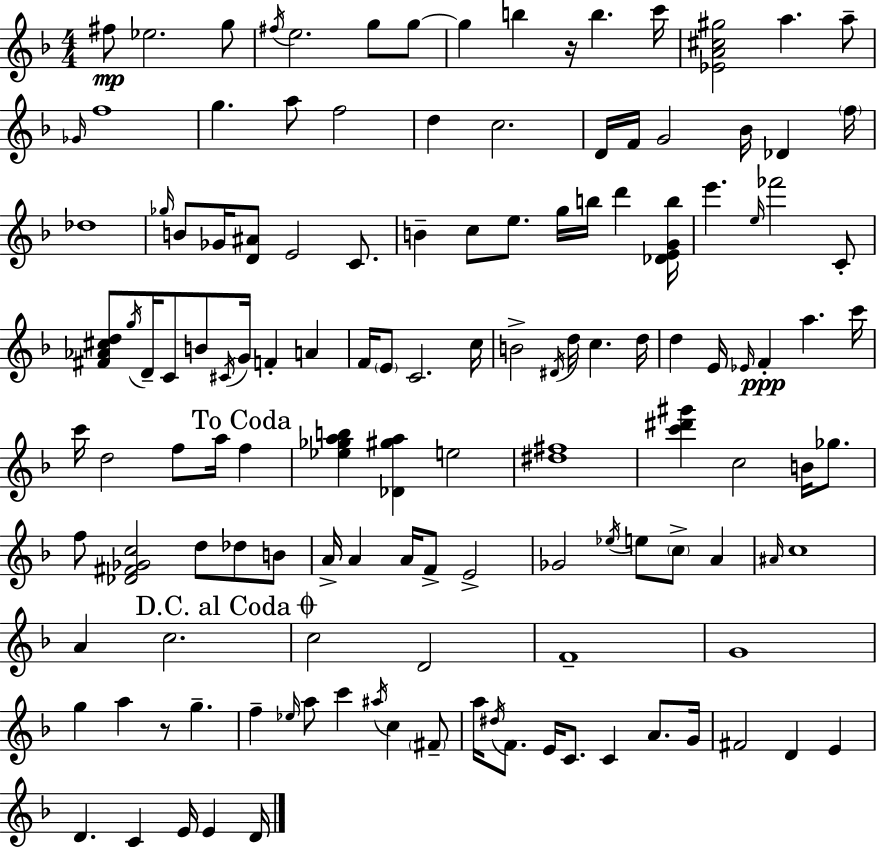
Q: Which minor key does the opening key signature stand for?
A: D minor